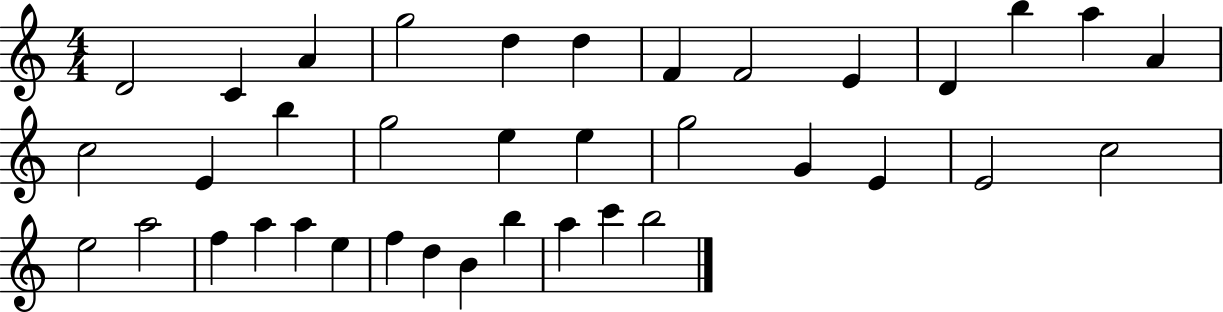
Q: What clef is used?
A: treble